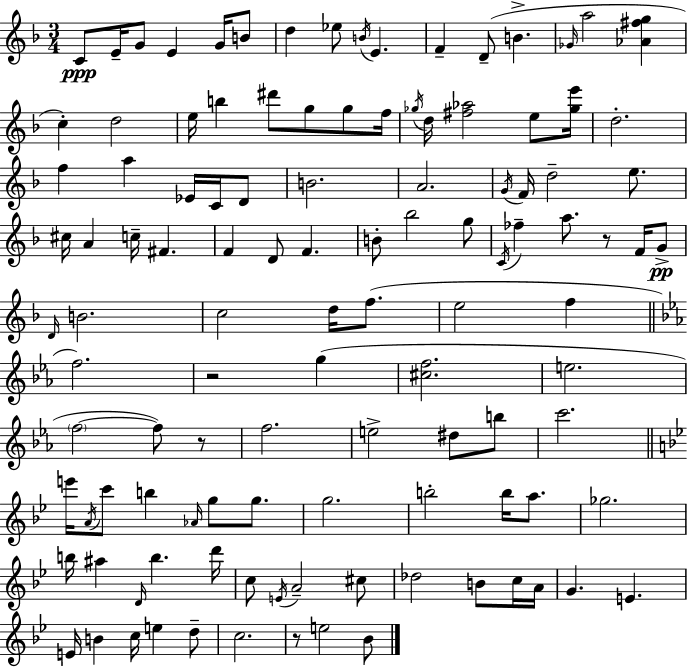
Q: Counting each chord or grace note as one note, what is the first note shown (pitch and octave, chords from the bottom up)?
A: C4